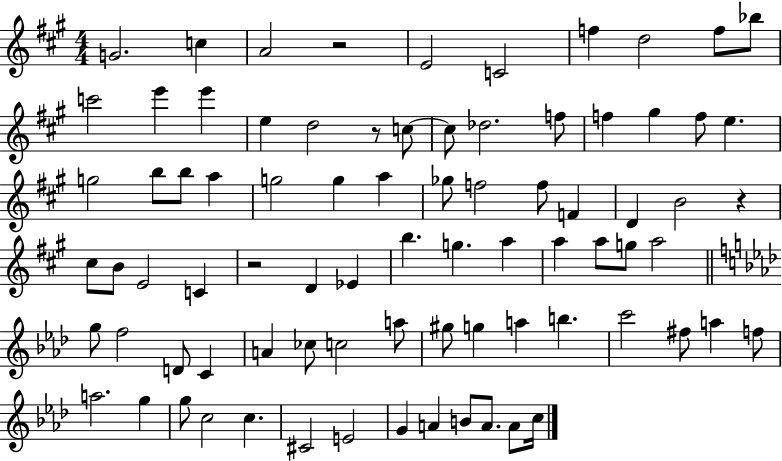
{
  \clef treble
  \numericTimeSignature
  \time 4/4
  \key a \major
  g'2. c''4 | a'2 r2 | e'2 c'2 | f''4 d''2 f''8 bes''8 | \break c'''2 e'''4 e'''4 | e''4 d''2 r8 c''8~ | c''8 des''2. f''8 | f''4 gis''4 f''8 e''4. | \break g''2 b''8 b''8 a''4 | g''2 g''4 a''4 | ges''8 f''2 f''8 f'4 | d'4 b'2 r4 | \break cis''8 b'8 e'2 c'4 | r2 d'4 ees'4 | b''4. g''4. a''4 | a''4 a''8 g''8 a''2 | \break \bar "||" \break \key aes \major g''8 f''2 d'8 c'4 | a'4 ces''8 c''2 a''8 | gis''8 g''4 a''4 b''4. | c'''2 fis''8 a''4 f''8 | \break a''2. g''4 | g''8 c''2 c''4. | cis'2 e'2 | g'4 a'4 b'8 a'8. a'8 c''16 | \break \bar "|."
}